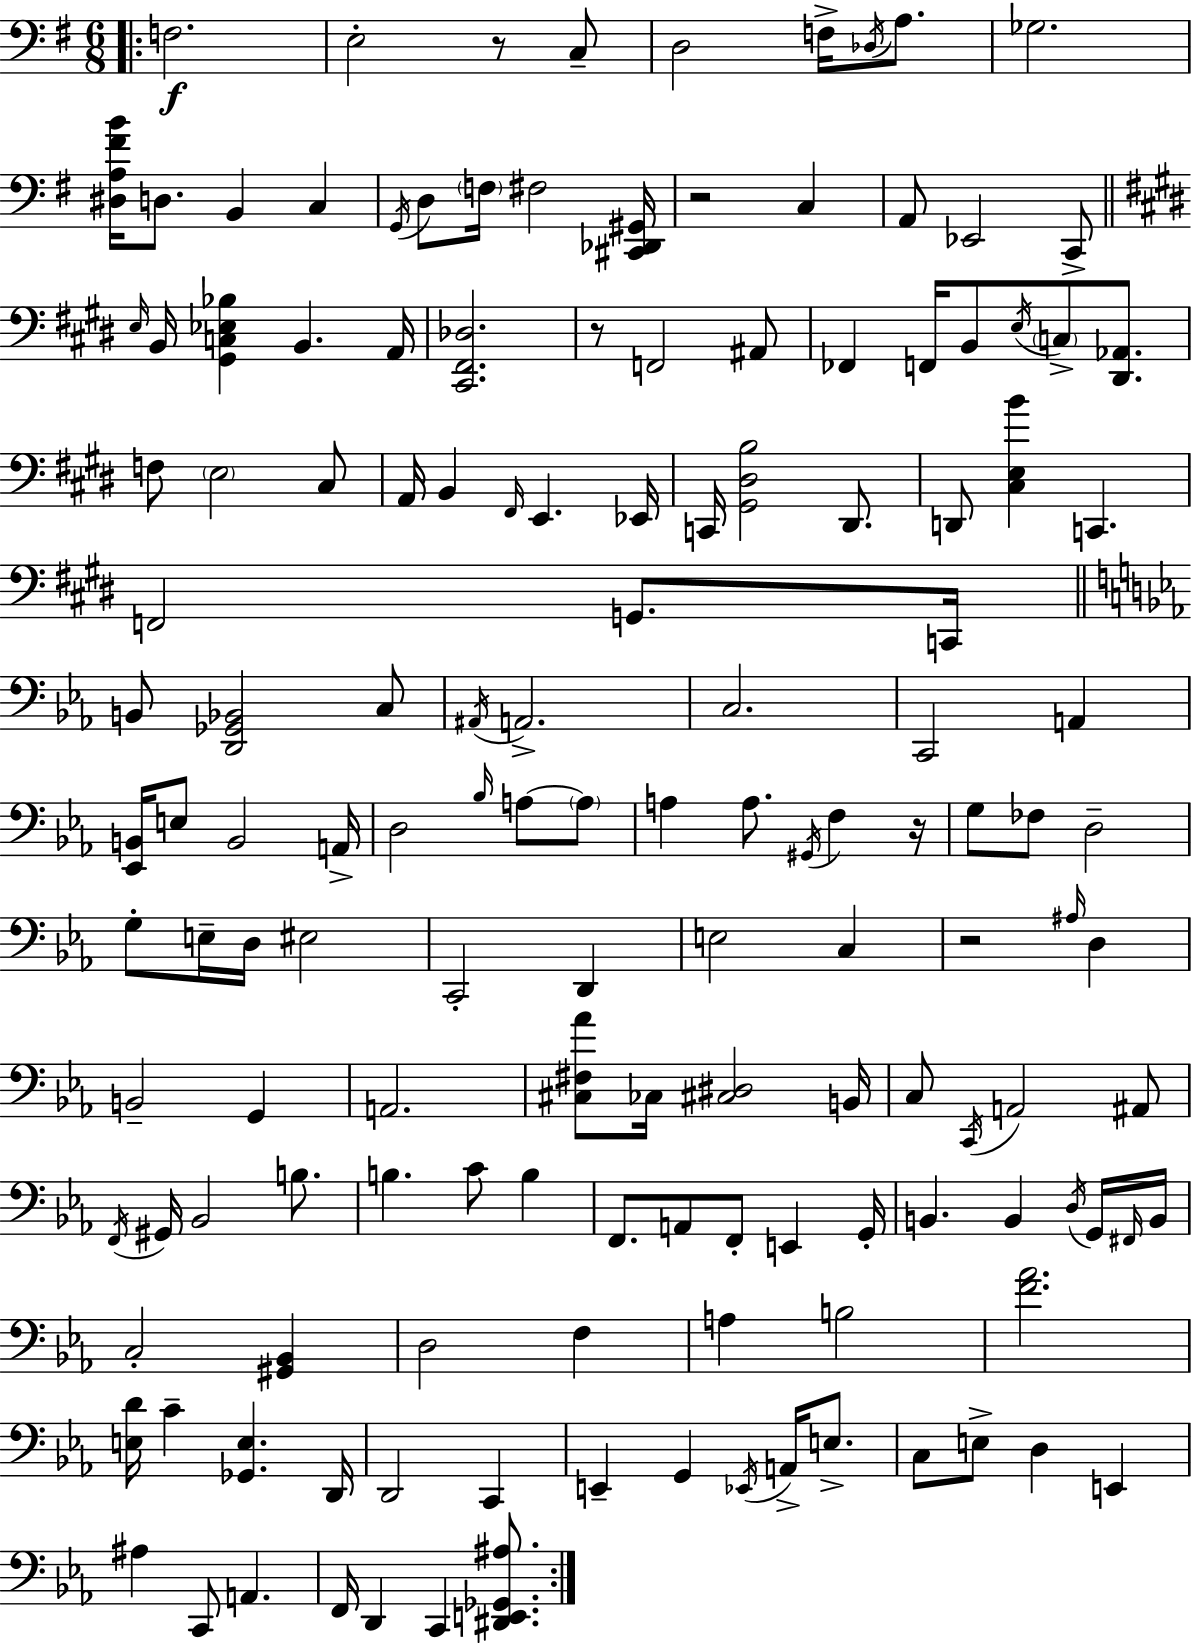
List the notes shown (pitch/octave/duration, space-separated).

F3/h. E3/h R/e C3/e D3/h F3/s {Db3/s} A3/e. Gb3/h. [D#3,A3,F#4,B4]/s D3/e. B2/q C3/q {G2/s} D3/e F3/s F#3/h [C#2,Db2,G#2]/s R/h C3/q A2/e Eb2/h C2/e {E3/s} B2/s [G#2,C3,Eb3,Bb3]/q B2/q. A2/s [C#2,F#2,Db3]/h. R/e F2/h A#2/e Fb2/q F2/s B2/e {E3/s} C3/e [D#2,Ab2]/e. F3/e E3/h C#3/e A2/s B2/q {F#2/s} E2/q. Eb2/s C2/s [G#2,D#3,B3]/h D#2/e. D2/e [C#3,E3,B4]/q C2/q. F2/h G2/e. C2/s B2/e [D2,Gb2,Bb2]/h C3/e {A#2/s} A2/h. C3/h. C2/h A2/q [Eb2,B2]/s E3/e B2/h A2/s D3/h {Bb3/s} A3/e A3/e A3/q A3/e. {G#2/s} F3/q R/s G3/e Fb3/e D3/h G3/e E3/s D3/s E#3/h C2/h D2/q E3/h C3/q R/h {A#3/s} D3/q B2/h G2/q A2/h. [C#3,F#3,Ab4]/e Cb3/s [C#3,D#3]/h B2/s C3/e {C2/s} A2/h A#2/e {F2/s} G#2/s Bb2/h B3/e. B3/q. C4/e B3/q F2/e. A2/e F2/e E2/q G2/s B2/q. B2/q {D3/s} G2/s {F#2/s} B2/s C3/h [G#2,Bb2]/q D3/h F3/q A3/q B3/h [F4,Ab4]/h. [E3,D4]/s C4/q [Gb2,E3]/q. D2/s D2/h C2/q E2/q G2/q {Eb2/s} A2/s E3/e. C3/e E3/e D3/q E2/q A#3/q C2/e A2/q. F2/s D2/q C2/q [D#2,E2,Gb2,A#3]/e.